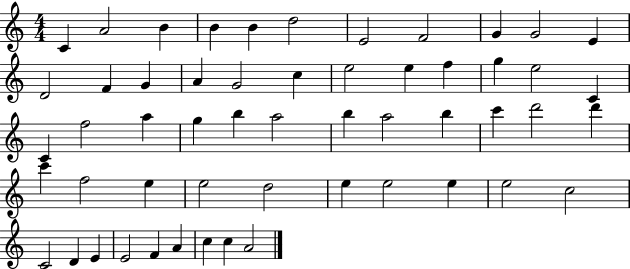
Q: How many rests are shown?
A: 0